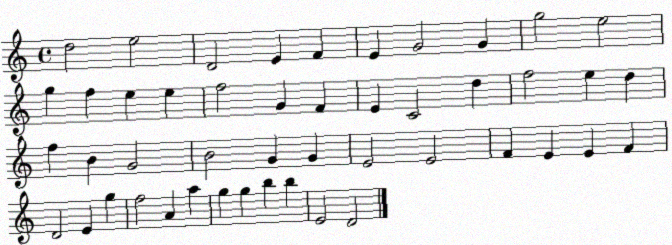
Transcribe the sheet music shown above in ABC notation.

X:1
T:
M:C
L:1/8
K:C
d4 e4 | D4 E2 F2 | E2 G4 G2 | g4 e4 |
g2 f2 e2 e2 | f4 G2 F2 | E2 C4 d2 | f4 e2 d2 |
f2 B2 G4 | B4 G2 G2 | E4 E4 | F2 E2 E2 F2 |
D4 E2 g2 | f4 A2 a2 | g2 g2 b2 b2 | E4 D4 |]